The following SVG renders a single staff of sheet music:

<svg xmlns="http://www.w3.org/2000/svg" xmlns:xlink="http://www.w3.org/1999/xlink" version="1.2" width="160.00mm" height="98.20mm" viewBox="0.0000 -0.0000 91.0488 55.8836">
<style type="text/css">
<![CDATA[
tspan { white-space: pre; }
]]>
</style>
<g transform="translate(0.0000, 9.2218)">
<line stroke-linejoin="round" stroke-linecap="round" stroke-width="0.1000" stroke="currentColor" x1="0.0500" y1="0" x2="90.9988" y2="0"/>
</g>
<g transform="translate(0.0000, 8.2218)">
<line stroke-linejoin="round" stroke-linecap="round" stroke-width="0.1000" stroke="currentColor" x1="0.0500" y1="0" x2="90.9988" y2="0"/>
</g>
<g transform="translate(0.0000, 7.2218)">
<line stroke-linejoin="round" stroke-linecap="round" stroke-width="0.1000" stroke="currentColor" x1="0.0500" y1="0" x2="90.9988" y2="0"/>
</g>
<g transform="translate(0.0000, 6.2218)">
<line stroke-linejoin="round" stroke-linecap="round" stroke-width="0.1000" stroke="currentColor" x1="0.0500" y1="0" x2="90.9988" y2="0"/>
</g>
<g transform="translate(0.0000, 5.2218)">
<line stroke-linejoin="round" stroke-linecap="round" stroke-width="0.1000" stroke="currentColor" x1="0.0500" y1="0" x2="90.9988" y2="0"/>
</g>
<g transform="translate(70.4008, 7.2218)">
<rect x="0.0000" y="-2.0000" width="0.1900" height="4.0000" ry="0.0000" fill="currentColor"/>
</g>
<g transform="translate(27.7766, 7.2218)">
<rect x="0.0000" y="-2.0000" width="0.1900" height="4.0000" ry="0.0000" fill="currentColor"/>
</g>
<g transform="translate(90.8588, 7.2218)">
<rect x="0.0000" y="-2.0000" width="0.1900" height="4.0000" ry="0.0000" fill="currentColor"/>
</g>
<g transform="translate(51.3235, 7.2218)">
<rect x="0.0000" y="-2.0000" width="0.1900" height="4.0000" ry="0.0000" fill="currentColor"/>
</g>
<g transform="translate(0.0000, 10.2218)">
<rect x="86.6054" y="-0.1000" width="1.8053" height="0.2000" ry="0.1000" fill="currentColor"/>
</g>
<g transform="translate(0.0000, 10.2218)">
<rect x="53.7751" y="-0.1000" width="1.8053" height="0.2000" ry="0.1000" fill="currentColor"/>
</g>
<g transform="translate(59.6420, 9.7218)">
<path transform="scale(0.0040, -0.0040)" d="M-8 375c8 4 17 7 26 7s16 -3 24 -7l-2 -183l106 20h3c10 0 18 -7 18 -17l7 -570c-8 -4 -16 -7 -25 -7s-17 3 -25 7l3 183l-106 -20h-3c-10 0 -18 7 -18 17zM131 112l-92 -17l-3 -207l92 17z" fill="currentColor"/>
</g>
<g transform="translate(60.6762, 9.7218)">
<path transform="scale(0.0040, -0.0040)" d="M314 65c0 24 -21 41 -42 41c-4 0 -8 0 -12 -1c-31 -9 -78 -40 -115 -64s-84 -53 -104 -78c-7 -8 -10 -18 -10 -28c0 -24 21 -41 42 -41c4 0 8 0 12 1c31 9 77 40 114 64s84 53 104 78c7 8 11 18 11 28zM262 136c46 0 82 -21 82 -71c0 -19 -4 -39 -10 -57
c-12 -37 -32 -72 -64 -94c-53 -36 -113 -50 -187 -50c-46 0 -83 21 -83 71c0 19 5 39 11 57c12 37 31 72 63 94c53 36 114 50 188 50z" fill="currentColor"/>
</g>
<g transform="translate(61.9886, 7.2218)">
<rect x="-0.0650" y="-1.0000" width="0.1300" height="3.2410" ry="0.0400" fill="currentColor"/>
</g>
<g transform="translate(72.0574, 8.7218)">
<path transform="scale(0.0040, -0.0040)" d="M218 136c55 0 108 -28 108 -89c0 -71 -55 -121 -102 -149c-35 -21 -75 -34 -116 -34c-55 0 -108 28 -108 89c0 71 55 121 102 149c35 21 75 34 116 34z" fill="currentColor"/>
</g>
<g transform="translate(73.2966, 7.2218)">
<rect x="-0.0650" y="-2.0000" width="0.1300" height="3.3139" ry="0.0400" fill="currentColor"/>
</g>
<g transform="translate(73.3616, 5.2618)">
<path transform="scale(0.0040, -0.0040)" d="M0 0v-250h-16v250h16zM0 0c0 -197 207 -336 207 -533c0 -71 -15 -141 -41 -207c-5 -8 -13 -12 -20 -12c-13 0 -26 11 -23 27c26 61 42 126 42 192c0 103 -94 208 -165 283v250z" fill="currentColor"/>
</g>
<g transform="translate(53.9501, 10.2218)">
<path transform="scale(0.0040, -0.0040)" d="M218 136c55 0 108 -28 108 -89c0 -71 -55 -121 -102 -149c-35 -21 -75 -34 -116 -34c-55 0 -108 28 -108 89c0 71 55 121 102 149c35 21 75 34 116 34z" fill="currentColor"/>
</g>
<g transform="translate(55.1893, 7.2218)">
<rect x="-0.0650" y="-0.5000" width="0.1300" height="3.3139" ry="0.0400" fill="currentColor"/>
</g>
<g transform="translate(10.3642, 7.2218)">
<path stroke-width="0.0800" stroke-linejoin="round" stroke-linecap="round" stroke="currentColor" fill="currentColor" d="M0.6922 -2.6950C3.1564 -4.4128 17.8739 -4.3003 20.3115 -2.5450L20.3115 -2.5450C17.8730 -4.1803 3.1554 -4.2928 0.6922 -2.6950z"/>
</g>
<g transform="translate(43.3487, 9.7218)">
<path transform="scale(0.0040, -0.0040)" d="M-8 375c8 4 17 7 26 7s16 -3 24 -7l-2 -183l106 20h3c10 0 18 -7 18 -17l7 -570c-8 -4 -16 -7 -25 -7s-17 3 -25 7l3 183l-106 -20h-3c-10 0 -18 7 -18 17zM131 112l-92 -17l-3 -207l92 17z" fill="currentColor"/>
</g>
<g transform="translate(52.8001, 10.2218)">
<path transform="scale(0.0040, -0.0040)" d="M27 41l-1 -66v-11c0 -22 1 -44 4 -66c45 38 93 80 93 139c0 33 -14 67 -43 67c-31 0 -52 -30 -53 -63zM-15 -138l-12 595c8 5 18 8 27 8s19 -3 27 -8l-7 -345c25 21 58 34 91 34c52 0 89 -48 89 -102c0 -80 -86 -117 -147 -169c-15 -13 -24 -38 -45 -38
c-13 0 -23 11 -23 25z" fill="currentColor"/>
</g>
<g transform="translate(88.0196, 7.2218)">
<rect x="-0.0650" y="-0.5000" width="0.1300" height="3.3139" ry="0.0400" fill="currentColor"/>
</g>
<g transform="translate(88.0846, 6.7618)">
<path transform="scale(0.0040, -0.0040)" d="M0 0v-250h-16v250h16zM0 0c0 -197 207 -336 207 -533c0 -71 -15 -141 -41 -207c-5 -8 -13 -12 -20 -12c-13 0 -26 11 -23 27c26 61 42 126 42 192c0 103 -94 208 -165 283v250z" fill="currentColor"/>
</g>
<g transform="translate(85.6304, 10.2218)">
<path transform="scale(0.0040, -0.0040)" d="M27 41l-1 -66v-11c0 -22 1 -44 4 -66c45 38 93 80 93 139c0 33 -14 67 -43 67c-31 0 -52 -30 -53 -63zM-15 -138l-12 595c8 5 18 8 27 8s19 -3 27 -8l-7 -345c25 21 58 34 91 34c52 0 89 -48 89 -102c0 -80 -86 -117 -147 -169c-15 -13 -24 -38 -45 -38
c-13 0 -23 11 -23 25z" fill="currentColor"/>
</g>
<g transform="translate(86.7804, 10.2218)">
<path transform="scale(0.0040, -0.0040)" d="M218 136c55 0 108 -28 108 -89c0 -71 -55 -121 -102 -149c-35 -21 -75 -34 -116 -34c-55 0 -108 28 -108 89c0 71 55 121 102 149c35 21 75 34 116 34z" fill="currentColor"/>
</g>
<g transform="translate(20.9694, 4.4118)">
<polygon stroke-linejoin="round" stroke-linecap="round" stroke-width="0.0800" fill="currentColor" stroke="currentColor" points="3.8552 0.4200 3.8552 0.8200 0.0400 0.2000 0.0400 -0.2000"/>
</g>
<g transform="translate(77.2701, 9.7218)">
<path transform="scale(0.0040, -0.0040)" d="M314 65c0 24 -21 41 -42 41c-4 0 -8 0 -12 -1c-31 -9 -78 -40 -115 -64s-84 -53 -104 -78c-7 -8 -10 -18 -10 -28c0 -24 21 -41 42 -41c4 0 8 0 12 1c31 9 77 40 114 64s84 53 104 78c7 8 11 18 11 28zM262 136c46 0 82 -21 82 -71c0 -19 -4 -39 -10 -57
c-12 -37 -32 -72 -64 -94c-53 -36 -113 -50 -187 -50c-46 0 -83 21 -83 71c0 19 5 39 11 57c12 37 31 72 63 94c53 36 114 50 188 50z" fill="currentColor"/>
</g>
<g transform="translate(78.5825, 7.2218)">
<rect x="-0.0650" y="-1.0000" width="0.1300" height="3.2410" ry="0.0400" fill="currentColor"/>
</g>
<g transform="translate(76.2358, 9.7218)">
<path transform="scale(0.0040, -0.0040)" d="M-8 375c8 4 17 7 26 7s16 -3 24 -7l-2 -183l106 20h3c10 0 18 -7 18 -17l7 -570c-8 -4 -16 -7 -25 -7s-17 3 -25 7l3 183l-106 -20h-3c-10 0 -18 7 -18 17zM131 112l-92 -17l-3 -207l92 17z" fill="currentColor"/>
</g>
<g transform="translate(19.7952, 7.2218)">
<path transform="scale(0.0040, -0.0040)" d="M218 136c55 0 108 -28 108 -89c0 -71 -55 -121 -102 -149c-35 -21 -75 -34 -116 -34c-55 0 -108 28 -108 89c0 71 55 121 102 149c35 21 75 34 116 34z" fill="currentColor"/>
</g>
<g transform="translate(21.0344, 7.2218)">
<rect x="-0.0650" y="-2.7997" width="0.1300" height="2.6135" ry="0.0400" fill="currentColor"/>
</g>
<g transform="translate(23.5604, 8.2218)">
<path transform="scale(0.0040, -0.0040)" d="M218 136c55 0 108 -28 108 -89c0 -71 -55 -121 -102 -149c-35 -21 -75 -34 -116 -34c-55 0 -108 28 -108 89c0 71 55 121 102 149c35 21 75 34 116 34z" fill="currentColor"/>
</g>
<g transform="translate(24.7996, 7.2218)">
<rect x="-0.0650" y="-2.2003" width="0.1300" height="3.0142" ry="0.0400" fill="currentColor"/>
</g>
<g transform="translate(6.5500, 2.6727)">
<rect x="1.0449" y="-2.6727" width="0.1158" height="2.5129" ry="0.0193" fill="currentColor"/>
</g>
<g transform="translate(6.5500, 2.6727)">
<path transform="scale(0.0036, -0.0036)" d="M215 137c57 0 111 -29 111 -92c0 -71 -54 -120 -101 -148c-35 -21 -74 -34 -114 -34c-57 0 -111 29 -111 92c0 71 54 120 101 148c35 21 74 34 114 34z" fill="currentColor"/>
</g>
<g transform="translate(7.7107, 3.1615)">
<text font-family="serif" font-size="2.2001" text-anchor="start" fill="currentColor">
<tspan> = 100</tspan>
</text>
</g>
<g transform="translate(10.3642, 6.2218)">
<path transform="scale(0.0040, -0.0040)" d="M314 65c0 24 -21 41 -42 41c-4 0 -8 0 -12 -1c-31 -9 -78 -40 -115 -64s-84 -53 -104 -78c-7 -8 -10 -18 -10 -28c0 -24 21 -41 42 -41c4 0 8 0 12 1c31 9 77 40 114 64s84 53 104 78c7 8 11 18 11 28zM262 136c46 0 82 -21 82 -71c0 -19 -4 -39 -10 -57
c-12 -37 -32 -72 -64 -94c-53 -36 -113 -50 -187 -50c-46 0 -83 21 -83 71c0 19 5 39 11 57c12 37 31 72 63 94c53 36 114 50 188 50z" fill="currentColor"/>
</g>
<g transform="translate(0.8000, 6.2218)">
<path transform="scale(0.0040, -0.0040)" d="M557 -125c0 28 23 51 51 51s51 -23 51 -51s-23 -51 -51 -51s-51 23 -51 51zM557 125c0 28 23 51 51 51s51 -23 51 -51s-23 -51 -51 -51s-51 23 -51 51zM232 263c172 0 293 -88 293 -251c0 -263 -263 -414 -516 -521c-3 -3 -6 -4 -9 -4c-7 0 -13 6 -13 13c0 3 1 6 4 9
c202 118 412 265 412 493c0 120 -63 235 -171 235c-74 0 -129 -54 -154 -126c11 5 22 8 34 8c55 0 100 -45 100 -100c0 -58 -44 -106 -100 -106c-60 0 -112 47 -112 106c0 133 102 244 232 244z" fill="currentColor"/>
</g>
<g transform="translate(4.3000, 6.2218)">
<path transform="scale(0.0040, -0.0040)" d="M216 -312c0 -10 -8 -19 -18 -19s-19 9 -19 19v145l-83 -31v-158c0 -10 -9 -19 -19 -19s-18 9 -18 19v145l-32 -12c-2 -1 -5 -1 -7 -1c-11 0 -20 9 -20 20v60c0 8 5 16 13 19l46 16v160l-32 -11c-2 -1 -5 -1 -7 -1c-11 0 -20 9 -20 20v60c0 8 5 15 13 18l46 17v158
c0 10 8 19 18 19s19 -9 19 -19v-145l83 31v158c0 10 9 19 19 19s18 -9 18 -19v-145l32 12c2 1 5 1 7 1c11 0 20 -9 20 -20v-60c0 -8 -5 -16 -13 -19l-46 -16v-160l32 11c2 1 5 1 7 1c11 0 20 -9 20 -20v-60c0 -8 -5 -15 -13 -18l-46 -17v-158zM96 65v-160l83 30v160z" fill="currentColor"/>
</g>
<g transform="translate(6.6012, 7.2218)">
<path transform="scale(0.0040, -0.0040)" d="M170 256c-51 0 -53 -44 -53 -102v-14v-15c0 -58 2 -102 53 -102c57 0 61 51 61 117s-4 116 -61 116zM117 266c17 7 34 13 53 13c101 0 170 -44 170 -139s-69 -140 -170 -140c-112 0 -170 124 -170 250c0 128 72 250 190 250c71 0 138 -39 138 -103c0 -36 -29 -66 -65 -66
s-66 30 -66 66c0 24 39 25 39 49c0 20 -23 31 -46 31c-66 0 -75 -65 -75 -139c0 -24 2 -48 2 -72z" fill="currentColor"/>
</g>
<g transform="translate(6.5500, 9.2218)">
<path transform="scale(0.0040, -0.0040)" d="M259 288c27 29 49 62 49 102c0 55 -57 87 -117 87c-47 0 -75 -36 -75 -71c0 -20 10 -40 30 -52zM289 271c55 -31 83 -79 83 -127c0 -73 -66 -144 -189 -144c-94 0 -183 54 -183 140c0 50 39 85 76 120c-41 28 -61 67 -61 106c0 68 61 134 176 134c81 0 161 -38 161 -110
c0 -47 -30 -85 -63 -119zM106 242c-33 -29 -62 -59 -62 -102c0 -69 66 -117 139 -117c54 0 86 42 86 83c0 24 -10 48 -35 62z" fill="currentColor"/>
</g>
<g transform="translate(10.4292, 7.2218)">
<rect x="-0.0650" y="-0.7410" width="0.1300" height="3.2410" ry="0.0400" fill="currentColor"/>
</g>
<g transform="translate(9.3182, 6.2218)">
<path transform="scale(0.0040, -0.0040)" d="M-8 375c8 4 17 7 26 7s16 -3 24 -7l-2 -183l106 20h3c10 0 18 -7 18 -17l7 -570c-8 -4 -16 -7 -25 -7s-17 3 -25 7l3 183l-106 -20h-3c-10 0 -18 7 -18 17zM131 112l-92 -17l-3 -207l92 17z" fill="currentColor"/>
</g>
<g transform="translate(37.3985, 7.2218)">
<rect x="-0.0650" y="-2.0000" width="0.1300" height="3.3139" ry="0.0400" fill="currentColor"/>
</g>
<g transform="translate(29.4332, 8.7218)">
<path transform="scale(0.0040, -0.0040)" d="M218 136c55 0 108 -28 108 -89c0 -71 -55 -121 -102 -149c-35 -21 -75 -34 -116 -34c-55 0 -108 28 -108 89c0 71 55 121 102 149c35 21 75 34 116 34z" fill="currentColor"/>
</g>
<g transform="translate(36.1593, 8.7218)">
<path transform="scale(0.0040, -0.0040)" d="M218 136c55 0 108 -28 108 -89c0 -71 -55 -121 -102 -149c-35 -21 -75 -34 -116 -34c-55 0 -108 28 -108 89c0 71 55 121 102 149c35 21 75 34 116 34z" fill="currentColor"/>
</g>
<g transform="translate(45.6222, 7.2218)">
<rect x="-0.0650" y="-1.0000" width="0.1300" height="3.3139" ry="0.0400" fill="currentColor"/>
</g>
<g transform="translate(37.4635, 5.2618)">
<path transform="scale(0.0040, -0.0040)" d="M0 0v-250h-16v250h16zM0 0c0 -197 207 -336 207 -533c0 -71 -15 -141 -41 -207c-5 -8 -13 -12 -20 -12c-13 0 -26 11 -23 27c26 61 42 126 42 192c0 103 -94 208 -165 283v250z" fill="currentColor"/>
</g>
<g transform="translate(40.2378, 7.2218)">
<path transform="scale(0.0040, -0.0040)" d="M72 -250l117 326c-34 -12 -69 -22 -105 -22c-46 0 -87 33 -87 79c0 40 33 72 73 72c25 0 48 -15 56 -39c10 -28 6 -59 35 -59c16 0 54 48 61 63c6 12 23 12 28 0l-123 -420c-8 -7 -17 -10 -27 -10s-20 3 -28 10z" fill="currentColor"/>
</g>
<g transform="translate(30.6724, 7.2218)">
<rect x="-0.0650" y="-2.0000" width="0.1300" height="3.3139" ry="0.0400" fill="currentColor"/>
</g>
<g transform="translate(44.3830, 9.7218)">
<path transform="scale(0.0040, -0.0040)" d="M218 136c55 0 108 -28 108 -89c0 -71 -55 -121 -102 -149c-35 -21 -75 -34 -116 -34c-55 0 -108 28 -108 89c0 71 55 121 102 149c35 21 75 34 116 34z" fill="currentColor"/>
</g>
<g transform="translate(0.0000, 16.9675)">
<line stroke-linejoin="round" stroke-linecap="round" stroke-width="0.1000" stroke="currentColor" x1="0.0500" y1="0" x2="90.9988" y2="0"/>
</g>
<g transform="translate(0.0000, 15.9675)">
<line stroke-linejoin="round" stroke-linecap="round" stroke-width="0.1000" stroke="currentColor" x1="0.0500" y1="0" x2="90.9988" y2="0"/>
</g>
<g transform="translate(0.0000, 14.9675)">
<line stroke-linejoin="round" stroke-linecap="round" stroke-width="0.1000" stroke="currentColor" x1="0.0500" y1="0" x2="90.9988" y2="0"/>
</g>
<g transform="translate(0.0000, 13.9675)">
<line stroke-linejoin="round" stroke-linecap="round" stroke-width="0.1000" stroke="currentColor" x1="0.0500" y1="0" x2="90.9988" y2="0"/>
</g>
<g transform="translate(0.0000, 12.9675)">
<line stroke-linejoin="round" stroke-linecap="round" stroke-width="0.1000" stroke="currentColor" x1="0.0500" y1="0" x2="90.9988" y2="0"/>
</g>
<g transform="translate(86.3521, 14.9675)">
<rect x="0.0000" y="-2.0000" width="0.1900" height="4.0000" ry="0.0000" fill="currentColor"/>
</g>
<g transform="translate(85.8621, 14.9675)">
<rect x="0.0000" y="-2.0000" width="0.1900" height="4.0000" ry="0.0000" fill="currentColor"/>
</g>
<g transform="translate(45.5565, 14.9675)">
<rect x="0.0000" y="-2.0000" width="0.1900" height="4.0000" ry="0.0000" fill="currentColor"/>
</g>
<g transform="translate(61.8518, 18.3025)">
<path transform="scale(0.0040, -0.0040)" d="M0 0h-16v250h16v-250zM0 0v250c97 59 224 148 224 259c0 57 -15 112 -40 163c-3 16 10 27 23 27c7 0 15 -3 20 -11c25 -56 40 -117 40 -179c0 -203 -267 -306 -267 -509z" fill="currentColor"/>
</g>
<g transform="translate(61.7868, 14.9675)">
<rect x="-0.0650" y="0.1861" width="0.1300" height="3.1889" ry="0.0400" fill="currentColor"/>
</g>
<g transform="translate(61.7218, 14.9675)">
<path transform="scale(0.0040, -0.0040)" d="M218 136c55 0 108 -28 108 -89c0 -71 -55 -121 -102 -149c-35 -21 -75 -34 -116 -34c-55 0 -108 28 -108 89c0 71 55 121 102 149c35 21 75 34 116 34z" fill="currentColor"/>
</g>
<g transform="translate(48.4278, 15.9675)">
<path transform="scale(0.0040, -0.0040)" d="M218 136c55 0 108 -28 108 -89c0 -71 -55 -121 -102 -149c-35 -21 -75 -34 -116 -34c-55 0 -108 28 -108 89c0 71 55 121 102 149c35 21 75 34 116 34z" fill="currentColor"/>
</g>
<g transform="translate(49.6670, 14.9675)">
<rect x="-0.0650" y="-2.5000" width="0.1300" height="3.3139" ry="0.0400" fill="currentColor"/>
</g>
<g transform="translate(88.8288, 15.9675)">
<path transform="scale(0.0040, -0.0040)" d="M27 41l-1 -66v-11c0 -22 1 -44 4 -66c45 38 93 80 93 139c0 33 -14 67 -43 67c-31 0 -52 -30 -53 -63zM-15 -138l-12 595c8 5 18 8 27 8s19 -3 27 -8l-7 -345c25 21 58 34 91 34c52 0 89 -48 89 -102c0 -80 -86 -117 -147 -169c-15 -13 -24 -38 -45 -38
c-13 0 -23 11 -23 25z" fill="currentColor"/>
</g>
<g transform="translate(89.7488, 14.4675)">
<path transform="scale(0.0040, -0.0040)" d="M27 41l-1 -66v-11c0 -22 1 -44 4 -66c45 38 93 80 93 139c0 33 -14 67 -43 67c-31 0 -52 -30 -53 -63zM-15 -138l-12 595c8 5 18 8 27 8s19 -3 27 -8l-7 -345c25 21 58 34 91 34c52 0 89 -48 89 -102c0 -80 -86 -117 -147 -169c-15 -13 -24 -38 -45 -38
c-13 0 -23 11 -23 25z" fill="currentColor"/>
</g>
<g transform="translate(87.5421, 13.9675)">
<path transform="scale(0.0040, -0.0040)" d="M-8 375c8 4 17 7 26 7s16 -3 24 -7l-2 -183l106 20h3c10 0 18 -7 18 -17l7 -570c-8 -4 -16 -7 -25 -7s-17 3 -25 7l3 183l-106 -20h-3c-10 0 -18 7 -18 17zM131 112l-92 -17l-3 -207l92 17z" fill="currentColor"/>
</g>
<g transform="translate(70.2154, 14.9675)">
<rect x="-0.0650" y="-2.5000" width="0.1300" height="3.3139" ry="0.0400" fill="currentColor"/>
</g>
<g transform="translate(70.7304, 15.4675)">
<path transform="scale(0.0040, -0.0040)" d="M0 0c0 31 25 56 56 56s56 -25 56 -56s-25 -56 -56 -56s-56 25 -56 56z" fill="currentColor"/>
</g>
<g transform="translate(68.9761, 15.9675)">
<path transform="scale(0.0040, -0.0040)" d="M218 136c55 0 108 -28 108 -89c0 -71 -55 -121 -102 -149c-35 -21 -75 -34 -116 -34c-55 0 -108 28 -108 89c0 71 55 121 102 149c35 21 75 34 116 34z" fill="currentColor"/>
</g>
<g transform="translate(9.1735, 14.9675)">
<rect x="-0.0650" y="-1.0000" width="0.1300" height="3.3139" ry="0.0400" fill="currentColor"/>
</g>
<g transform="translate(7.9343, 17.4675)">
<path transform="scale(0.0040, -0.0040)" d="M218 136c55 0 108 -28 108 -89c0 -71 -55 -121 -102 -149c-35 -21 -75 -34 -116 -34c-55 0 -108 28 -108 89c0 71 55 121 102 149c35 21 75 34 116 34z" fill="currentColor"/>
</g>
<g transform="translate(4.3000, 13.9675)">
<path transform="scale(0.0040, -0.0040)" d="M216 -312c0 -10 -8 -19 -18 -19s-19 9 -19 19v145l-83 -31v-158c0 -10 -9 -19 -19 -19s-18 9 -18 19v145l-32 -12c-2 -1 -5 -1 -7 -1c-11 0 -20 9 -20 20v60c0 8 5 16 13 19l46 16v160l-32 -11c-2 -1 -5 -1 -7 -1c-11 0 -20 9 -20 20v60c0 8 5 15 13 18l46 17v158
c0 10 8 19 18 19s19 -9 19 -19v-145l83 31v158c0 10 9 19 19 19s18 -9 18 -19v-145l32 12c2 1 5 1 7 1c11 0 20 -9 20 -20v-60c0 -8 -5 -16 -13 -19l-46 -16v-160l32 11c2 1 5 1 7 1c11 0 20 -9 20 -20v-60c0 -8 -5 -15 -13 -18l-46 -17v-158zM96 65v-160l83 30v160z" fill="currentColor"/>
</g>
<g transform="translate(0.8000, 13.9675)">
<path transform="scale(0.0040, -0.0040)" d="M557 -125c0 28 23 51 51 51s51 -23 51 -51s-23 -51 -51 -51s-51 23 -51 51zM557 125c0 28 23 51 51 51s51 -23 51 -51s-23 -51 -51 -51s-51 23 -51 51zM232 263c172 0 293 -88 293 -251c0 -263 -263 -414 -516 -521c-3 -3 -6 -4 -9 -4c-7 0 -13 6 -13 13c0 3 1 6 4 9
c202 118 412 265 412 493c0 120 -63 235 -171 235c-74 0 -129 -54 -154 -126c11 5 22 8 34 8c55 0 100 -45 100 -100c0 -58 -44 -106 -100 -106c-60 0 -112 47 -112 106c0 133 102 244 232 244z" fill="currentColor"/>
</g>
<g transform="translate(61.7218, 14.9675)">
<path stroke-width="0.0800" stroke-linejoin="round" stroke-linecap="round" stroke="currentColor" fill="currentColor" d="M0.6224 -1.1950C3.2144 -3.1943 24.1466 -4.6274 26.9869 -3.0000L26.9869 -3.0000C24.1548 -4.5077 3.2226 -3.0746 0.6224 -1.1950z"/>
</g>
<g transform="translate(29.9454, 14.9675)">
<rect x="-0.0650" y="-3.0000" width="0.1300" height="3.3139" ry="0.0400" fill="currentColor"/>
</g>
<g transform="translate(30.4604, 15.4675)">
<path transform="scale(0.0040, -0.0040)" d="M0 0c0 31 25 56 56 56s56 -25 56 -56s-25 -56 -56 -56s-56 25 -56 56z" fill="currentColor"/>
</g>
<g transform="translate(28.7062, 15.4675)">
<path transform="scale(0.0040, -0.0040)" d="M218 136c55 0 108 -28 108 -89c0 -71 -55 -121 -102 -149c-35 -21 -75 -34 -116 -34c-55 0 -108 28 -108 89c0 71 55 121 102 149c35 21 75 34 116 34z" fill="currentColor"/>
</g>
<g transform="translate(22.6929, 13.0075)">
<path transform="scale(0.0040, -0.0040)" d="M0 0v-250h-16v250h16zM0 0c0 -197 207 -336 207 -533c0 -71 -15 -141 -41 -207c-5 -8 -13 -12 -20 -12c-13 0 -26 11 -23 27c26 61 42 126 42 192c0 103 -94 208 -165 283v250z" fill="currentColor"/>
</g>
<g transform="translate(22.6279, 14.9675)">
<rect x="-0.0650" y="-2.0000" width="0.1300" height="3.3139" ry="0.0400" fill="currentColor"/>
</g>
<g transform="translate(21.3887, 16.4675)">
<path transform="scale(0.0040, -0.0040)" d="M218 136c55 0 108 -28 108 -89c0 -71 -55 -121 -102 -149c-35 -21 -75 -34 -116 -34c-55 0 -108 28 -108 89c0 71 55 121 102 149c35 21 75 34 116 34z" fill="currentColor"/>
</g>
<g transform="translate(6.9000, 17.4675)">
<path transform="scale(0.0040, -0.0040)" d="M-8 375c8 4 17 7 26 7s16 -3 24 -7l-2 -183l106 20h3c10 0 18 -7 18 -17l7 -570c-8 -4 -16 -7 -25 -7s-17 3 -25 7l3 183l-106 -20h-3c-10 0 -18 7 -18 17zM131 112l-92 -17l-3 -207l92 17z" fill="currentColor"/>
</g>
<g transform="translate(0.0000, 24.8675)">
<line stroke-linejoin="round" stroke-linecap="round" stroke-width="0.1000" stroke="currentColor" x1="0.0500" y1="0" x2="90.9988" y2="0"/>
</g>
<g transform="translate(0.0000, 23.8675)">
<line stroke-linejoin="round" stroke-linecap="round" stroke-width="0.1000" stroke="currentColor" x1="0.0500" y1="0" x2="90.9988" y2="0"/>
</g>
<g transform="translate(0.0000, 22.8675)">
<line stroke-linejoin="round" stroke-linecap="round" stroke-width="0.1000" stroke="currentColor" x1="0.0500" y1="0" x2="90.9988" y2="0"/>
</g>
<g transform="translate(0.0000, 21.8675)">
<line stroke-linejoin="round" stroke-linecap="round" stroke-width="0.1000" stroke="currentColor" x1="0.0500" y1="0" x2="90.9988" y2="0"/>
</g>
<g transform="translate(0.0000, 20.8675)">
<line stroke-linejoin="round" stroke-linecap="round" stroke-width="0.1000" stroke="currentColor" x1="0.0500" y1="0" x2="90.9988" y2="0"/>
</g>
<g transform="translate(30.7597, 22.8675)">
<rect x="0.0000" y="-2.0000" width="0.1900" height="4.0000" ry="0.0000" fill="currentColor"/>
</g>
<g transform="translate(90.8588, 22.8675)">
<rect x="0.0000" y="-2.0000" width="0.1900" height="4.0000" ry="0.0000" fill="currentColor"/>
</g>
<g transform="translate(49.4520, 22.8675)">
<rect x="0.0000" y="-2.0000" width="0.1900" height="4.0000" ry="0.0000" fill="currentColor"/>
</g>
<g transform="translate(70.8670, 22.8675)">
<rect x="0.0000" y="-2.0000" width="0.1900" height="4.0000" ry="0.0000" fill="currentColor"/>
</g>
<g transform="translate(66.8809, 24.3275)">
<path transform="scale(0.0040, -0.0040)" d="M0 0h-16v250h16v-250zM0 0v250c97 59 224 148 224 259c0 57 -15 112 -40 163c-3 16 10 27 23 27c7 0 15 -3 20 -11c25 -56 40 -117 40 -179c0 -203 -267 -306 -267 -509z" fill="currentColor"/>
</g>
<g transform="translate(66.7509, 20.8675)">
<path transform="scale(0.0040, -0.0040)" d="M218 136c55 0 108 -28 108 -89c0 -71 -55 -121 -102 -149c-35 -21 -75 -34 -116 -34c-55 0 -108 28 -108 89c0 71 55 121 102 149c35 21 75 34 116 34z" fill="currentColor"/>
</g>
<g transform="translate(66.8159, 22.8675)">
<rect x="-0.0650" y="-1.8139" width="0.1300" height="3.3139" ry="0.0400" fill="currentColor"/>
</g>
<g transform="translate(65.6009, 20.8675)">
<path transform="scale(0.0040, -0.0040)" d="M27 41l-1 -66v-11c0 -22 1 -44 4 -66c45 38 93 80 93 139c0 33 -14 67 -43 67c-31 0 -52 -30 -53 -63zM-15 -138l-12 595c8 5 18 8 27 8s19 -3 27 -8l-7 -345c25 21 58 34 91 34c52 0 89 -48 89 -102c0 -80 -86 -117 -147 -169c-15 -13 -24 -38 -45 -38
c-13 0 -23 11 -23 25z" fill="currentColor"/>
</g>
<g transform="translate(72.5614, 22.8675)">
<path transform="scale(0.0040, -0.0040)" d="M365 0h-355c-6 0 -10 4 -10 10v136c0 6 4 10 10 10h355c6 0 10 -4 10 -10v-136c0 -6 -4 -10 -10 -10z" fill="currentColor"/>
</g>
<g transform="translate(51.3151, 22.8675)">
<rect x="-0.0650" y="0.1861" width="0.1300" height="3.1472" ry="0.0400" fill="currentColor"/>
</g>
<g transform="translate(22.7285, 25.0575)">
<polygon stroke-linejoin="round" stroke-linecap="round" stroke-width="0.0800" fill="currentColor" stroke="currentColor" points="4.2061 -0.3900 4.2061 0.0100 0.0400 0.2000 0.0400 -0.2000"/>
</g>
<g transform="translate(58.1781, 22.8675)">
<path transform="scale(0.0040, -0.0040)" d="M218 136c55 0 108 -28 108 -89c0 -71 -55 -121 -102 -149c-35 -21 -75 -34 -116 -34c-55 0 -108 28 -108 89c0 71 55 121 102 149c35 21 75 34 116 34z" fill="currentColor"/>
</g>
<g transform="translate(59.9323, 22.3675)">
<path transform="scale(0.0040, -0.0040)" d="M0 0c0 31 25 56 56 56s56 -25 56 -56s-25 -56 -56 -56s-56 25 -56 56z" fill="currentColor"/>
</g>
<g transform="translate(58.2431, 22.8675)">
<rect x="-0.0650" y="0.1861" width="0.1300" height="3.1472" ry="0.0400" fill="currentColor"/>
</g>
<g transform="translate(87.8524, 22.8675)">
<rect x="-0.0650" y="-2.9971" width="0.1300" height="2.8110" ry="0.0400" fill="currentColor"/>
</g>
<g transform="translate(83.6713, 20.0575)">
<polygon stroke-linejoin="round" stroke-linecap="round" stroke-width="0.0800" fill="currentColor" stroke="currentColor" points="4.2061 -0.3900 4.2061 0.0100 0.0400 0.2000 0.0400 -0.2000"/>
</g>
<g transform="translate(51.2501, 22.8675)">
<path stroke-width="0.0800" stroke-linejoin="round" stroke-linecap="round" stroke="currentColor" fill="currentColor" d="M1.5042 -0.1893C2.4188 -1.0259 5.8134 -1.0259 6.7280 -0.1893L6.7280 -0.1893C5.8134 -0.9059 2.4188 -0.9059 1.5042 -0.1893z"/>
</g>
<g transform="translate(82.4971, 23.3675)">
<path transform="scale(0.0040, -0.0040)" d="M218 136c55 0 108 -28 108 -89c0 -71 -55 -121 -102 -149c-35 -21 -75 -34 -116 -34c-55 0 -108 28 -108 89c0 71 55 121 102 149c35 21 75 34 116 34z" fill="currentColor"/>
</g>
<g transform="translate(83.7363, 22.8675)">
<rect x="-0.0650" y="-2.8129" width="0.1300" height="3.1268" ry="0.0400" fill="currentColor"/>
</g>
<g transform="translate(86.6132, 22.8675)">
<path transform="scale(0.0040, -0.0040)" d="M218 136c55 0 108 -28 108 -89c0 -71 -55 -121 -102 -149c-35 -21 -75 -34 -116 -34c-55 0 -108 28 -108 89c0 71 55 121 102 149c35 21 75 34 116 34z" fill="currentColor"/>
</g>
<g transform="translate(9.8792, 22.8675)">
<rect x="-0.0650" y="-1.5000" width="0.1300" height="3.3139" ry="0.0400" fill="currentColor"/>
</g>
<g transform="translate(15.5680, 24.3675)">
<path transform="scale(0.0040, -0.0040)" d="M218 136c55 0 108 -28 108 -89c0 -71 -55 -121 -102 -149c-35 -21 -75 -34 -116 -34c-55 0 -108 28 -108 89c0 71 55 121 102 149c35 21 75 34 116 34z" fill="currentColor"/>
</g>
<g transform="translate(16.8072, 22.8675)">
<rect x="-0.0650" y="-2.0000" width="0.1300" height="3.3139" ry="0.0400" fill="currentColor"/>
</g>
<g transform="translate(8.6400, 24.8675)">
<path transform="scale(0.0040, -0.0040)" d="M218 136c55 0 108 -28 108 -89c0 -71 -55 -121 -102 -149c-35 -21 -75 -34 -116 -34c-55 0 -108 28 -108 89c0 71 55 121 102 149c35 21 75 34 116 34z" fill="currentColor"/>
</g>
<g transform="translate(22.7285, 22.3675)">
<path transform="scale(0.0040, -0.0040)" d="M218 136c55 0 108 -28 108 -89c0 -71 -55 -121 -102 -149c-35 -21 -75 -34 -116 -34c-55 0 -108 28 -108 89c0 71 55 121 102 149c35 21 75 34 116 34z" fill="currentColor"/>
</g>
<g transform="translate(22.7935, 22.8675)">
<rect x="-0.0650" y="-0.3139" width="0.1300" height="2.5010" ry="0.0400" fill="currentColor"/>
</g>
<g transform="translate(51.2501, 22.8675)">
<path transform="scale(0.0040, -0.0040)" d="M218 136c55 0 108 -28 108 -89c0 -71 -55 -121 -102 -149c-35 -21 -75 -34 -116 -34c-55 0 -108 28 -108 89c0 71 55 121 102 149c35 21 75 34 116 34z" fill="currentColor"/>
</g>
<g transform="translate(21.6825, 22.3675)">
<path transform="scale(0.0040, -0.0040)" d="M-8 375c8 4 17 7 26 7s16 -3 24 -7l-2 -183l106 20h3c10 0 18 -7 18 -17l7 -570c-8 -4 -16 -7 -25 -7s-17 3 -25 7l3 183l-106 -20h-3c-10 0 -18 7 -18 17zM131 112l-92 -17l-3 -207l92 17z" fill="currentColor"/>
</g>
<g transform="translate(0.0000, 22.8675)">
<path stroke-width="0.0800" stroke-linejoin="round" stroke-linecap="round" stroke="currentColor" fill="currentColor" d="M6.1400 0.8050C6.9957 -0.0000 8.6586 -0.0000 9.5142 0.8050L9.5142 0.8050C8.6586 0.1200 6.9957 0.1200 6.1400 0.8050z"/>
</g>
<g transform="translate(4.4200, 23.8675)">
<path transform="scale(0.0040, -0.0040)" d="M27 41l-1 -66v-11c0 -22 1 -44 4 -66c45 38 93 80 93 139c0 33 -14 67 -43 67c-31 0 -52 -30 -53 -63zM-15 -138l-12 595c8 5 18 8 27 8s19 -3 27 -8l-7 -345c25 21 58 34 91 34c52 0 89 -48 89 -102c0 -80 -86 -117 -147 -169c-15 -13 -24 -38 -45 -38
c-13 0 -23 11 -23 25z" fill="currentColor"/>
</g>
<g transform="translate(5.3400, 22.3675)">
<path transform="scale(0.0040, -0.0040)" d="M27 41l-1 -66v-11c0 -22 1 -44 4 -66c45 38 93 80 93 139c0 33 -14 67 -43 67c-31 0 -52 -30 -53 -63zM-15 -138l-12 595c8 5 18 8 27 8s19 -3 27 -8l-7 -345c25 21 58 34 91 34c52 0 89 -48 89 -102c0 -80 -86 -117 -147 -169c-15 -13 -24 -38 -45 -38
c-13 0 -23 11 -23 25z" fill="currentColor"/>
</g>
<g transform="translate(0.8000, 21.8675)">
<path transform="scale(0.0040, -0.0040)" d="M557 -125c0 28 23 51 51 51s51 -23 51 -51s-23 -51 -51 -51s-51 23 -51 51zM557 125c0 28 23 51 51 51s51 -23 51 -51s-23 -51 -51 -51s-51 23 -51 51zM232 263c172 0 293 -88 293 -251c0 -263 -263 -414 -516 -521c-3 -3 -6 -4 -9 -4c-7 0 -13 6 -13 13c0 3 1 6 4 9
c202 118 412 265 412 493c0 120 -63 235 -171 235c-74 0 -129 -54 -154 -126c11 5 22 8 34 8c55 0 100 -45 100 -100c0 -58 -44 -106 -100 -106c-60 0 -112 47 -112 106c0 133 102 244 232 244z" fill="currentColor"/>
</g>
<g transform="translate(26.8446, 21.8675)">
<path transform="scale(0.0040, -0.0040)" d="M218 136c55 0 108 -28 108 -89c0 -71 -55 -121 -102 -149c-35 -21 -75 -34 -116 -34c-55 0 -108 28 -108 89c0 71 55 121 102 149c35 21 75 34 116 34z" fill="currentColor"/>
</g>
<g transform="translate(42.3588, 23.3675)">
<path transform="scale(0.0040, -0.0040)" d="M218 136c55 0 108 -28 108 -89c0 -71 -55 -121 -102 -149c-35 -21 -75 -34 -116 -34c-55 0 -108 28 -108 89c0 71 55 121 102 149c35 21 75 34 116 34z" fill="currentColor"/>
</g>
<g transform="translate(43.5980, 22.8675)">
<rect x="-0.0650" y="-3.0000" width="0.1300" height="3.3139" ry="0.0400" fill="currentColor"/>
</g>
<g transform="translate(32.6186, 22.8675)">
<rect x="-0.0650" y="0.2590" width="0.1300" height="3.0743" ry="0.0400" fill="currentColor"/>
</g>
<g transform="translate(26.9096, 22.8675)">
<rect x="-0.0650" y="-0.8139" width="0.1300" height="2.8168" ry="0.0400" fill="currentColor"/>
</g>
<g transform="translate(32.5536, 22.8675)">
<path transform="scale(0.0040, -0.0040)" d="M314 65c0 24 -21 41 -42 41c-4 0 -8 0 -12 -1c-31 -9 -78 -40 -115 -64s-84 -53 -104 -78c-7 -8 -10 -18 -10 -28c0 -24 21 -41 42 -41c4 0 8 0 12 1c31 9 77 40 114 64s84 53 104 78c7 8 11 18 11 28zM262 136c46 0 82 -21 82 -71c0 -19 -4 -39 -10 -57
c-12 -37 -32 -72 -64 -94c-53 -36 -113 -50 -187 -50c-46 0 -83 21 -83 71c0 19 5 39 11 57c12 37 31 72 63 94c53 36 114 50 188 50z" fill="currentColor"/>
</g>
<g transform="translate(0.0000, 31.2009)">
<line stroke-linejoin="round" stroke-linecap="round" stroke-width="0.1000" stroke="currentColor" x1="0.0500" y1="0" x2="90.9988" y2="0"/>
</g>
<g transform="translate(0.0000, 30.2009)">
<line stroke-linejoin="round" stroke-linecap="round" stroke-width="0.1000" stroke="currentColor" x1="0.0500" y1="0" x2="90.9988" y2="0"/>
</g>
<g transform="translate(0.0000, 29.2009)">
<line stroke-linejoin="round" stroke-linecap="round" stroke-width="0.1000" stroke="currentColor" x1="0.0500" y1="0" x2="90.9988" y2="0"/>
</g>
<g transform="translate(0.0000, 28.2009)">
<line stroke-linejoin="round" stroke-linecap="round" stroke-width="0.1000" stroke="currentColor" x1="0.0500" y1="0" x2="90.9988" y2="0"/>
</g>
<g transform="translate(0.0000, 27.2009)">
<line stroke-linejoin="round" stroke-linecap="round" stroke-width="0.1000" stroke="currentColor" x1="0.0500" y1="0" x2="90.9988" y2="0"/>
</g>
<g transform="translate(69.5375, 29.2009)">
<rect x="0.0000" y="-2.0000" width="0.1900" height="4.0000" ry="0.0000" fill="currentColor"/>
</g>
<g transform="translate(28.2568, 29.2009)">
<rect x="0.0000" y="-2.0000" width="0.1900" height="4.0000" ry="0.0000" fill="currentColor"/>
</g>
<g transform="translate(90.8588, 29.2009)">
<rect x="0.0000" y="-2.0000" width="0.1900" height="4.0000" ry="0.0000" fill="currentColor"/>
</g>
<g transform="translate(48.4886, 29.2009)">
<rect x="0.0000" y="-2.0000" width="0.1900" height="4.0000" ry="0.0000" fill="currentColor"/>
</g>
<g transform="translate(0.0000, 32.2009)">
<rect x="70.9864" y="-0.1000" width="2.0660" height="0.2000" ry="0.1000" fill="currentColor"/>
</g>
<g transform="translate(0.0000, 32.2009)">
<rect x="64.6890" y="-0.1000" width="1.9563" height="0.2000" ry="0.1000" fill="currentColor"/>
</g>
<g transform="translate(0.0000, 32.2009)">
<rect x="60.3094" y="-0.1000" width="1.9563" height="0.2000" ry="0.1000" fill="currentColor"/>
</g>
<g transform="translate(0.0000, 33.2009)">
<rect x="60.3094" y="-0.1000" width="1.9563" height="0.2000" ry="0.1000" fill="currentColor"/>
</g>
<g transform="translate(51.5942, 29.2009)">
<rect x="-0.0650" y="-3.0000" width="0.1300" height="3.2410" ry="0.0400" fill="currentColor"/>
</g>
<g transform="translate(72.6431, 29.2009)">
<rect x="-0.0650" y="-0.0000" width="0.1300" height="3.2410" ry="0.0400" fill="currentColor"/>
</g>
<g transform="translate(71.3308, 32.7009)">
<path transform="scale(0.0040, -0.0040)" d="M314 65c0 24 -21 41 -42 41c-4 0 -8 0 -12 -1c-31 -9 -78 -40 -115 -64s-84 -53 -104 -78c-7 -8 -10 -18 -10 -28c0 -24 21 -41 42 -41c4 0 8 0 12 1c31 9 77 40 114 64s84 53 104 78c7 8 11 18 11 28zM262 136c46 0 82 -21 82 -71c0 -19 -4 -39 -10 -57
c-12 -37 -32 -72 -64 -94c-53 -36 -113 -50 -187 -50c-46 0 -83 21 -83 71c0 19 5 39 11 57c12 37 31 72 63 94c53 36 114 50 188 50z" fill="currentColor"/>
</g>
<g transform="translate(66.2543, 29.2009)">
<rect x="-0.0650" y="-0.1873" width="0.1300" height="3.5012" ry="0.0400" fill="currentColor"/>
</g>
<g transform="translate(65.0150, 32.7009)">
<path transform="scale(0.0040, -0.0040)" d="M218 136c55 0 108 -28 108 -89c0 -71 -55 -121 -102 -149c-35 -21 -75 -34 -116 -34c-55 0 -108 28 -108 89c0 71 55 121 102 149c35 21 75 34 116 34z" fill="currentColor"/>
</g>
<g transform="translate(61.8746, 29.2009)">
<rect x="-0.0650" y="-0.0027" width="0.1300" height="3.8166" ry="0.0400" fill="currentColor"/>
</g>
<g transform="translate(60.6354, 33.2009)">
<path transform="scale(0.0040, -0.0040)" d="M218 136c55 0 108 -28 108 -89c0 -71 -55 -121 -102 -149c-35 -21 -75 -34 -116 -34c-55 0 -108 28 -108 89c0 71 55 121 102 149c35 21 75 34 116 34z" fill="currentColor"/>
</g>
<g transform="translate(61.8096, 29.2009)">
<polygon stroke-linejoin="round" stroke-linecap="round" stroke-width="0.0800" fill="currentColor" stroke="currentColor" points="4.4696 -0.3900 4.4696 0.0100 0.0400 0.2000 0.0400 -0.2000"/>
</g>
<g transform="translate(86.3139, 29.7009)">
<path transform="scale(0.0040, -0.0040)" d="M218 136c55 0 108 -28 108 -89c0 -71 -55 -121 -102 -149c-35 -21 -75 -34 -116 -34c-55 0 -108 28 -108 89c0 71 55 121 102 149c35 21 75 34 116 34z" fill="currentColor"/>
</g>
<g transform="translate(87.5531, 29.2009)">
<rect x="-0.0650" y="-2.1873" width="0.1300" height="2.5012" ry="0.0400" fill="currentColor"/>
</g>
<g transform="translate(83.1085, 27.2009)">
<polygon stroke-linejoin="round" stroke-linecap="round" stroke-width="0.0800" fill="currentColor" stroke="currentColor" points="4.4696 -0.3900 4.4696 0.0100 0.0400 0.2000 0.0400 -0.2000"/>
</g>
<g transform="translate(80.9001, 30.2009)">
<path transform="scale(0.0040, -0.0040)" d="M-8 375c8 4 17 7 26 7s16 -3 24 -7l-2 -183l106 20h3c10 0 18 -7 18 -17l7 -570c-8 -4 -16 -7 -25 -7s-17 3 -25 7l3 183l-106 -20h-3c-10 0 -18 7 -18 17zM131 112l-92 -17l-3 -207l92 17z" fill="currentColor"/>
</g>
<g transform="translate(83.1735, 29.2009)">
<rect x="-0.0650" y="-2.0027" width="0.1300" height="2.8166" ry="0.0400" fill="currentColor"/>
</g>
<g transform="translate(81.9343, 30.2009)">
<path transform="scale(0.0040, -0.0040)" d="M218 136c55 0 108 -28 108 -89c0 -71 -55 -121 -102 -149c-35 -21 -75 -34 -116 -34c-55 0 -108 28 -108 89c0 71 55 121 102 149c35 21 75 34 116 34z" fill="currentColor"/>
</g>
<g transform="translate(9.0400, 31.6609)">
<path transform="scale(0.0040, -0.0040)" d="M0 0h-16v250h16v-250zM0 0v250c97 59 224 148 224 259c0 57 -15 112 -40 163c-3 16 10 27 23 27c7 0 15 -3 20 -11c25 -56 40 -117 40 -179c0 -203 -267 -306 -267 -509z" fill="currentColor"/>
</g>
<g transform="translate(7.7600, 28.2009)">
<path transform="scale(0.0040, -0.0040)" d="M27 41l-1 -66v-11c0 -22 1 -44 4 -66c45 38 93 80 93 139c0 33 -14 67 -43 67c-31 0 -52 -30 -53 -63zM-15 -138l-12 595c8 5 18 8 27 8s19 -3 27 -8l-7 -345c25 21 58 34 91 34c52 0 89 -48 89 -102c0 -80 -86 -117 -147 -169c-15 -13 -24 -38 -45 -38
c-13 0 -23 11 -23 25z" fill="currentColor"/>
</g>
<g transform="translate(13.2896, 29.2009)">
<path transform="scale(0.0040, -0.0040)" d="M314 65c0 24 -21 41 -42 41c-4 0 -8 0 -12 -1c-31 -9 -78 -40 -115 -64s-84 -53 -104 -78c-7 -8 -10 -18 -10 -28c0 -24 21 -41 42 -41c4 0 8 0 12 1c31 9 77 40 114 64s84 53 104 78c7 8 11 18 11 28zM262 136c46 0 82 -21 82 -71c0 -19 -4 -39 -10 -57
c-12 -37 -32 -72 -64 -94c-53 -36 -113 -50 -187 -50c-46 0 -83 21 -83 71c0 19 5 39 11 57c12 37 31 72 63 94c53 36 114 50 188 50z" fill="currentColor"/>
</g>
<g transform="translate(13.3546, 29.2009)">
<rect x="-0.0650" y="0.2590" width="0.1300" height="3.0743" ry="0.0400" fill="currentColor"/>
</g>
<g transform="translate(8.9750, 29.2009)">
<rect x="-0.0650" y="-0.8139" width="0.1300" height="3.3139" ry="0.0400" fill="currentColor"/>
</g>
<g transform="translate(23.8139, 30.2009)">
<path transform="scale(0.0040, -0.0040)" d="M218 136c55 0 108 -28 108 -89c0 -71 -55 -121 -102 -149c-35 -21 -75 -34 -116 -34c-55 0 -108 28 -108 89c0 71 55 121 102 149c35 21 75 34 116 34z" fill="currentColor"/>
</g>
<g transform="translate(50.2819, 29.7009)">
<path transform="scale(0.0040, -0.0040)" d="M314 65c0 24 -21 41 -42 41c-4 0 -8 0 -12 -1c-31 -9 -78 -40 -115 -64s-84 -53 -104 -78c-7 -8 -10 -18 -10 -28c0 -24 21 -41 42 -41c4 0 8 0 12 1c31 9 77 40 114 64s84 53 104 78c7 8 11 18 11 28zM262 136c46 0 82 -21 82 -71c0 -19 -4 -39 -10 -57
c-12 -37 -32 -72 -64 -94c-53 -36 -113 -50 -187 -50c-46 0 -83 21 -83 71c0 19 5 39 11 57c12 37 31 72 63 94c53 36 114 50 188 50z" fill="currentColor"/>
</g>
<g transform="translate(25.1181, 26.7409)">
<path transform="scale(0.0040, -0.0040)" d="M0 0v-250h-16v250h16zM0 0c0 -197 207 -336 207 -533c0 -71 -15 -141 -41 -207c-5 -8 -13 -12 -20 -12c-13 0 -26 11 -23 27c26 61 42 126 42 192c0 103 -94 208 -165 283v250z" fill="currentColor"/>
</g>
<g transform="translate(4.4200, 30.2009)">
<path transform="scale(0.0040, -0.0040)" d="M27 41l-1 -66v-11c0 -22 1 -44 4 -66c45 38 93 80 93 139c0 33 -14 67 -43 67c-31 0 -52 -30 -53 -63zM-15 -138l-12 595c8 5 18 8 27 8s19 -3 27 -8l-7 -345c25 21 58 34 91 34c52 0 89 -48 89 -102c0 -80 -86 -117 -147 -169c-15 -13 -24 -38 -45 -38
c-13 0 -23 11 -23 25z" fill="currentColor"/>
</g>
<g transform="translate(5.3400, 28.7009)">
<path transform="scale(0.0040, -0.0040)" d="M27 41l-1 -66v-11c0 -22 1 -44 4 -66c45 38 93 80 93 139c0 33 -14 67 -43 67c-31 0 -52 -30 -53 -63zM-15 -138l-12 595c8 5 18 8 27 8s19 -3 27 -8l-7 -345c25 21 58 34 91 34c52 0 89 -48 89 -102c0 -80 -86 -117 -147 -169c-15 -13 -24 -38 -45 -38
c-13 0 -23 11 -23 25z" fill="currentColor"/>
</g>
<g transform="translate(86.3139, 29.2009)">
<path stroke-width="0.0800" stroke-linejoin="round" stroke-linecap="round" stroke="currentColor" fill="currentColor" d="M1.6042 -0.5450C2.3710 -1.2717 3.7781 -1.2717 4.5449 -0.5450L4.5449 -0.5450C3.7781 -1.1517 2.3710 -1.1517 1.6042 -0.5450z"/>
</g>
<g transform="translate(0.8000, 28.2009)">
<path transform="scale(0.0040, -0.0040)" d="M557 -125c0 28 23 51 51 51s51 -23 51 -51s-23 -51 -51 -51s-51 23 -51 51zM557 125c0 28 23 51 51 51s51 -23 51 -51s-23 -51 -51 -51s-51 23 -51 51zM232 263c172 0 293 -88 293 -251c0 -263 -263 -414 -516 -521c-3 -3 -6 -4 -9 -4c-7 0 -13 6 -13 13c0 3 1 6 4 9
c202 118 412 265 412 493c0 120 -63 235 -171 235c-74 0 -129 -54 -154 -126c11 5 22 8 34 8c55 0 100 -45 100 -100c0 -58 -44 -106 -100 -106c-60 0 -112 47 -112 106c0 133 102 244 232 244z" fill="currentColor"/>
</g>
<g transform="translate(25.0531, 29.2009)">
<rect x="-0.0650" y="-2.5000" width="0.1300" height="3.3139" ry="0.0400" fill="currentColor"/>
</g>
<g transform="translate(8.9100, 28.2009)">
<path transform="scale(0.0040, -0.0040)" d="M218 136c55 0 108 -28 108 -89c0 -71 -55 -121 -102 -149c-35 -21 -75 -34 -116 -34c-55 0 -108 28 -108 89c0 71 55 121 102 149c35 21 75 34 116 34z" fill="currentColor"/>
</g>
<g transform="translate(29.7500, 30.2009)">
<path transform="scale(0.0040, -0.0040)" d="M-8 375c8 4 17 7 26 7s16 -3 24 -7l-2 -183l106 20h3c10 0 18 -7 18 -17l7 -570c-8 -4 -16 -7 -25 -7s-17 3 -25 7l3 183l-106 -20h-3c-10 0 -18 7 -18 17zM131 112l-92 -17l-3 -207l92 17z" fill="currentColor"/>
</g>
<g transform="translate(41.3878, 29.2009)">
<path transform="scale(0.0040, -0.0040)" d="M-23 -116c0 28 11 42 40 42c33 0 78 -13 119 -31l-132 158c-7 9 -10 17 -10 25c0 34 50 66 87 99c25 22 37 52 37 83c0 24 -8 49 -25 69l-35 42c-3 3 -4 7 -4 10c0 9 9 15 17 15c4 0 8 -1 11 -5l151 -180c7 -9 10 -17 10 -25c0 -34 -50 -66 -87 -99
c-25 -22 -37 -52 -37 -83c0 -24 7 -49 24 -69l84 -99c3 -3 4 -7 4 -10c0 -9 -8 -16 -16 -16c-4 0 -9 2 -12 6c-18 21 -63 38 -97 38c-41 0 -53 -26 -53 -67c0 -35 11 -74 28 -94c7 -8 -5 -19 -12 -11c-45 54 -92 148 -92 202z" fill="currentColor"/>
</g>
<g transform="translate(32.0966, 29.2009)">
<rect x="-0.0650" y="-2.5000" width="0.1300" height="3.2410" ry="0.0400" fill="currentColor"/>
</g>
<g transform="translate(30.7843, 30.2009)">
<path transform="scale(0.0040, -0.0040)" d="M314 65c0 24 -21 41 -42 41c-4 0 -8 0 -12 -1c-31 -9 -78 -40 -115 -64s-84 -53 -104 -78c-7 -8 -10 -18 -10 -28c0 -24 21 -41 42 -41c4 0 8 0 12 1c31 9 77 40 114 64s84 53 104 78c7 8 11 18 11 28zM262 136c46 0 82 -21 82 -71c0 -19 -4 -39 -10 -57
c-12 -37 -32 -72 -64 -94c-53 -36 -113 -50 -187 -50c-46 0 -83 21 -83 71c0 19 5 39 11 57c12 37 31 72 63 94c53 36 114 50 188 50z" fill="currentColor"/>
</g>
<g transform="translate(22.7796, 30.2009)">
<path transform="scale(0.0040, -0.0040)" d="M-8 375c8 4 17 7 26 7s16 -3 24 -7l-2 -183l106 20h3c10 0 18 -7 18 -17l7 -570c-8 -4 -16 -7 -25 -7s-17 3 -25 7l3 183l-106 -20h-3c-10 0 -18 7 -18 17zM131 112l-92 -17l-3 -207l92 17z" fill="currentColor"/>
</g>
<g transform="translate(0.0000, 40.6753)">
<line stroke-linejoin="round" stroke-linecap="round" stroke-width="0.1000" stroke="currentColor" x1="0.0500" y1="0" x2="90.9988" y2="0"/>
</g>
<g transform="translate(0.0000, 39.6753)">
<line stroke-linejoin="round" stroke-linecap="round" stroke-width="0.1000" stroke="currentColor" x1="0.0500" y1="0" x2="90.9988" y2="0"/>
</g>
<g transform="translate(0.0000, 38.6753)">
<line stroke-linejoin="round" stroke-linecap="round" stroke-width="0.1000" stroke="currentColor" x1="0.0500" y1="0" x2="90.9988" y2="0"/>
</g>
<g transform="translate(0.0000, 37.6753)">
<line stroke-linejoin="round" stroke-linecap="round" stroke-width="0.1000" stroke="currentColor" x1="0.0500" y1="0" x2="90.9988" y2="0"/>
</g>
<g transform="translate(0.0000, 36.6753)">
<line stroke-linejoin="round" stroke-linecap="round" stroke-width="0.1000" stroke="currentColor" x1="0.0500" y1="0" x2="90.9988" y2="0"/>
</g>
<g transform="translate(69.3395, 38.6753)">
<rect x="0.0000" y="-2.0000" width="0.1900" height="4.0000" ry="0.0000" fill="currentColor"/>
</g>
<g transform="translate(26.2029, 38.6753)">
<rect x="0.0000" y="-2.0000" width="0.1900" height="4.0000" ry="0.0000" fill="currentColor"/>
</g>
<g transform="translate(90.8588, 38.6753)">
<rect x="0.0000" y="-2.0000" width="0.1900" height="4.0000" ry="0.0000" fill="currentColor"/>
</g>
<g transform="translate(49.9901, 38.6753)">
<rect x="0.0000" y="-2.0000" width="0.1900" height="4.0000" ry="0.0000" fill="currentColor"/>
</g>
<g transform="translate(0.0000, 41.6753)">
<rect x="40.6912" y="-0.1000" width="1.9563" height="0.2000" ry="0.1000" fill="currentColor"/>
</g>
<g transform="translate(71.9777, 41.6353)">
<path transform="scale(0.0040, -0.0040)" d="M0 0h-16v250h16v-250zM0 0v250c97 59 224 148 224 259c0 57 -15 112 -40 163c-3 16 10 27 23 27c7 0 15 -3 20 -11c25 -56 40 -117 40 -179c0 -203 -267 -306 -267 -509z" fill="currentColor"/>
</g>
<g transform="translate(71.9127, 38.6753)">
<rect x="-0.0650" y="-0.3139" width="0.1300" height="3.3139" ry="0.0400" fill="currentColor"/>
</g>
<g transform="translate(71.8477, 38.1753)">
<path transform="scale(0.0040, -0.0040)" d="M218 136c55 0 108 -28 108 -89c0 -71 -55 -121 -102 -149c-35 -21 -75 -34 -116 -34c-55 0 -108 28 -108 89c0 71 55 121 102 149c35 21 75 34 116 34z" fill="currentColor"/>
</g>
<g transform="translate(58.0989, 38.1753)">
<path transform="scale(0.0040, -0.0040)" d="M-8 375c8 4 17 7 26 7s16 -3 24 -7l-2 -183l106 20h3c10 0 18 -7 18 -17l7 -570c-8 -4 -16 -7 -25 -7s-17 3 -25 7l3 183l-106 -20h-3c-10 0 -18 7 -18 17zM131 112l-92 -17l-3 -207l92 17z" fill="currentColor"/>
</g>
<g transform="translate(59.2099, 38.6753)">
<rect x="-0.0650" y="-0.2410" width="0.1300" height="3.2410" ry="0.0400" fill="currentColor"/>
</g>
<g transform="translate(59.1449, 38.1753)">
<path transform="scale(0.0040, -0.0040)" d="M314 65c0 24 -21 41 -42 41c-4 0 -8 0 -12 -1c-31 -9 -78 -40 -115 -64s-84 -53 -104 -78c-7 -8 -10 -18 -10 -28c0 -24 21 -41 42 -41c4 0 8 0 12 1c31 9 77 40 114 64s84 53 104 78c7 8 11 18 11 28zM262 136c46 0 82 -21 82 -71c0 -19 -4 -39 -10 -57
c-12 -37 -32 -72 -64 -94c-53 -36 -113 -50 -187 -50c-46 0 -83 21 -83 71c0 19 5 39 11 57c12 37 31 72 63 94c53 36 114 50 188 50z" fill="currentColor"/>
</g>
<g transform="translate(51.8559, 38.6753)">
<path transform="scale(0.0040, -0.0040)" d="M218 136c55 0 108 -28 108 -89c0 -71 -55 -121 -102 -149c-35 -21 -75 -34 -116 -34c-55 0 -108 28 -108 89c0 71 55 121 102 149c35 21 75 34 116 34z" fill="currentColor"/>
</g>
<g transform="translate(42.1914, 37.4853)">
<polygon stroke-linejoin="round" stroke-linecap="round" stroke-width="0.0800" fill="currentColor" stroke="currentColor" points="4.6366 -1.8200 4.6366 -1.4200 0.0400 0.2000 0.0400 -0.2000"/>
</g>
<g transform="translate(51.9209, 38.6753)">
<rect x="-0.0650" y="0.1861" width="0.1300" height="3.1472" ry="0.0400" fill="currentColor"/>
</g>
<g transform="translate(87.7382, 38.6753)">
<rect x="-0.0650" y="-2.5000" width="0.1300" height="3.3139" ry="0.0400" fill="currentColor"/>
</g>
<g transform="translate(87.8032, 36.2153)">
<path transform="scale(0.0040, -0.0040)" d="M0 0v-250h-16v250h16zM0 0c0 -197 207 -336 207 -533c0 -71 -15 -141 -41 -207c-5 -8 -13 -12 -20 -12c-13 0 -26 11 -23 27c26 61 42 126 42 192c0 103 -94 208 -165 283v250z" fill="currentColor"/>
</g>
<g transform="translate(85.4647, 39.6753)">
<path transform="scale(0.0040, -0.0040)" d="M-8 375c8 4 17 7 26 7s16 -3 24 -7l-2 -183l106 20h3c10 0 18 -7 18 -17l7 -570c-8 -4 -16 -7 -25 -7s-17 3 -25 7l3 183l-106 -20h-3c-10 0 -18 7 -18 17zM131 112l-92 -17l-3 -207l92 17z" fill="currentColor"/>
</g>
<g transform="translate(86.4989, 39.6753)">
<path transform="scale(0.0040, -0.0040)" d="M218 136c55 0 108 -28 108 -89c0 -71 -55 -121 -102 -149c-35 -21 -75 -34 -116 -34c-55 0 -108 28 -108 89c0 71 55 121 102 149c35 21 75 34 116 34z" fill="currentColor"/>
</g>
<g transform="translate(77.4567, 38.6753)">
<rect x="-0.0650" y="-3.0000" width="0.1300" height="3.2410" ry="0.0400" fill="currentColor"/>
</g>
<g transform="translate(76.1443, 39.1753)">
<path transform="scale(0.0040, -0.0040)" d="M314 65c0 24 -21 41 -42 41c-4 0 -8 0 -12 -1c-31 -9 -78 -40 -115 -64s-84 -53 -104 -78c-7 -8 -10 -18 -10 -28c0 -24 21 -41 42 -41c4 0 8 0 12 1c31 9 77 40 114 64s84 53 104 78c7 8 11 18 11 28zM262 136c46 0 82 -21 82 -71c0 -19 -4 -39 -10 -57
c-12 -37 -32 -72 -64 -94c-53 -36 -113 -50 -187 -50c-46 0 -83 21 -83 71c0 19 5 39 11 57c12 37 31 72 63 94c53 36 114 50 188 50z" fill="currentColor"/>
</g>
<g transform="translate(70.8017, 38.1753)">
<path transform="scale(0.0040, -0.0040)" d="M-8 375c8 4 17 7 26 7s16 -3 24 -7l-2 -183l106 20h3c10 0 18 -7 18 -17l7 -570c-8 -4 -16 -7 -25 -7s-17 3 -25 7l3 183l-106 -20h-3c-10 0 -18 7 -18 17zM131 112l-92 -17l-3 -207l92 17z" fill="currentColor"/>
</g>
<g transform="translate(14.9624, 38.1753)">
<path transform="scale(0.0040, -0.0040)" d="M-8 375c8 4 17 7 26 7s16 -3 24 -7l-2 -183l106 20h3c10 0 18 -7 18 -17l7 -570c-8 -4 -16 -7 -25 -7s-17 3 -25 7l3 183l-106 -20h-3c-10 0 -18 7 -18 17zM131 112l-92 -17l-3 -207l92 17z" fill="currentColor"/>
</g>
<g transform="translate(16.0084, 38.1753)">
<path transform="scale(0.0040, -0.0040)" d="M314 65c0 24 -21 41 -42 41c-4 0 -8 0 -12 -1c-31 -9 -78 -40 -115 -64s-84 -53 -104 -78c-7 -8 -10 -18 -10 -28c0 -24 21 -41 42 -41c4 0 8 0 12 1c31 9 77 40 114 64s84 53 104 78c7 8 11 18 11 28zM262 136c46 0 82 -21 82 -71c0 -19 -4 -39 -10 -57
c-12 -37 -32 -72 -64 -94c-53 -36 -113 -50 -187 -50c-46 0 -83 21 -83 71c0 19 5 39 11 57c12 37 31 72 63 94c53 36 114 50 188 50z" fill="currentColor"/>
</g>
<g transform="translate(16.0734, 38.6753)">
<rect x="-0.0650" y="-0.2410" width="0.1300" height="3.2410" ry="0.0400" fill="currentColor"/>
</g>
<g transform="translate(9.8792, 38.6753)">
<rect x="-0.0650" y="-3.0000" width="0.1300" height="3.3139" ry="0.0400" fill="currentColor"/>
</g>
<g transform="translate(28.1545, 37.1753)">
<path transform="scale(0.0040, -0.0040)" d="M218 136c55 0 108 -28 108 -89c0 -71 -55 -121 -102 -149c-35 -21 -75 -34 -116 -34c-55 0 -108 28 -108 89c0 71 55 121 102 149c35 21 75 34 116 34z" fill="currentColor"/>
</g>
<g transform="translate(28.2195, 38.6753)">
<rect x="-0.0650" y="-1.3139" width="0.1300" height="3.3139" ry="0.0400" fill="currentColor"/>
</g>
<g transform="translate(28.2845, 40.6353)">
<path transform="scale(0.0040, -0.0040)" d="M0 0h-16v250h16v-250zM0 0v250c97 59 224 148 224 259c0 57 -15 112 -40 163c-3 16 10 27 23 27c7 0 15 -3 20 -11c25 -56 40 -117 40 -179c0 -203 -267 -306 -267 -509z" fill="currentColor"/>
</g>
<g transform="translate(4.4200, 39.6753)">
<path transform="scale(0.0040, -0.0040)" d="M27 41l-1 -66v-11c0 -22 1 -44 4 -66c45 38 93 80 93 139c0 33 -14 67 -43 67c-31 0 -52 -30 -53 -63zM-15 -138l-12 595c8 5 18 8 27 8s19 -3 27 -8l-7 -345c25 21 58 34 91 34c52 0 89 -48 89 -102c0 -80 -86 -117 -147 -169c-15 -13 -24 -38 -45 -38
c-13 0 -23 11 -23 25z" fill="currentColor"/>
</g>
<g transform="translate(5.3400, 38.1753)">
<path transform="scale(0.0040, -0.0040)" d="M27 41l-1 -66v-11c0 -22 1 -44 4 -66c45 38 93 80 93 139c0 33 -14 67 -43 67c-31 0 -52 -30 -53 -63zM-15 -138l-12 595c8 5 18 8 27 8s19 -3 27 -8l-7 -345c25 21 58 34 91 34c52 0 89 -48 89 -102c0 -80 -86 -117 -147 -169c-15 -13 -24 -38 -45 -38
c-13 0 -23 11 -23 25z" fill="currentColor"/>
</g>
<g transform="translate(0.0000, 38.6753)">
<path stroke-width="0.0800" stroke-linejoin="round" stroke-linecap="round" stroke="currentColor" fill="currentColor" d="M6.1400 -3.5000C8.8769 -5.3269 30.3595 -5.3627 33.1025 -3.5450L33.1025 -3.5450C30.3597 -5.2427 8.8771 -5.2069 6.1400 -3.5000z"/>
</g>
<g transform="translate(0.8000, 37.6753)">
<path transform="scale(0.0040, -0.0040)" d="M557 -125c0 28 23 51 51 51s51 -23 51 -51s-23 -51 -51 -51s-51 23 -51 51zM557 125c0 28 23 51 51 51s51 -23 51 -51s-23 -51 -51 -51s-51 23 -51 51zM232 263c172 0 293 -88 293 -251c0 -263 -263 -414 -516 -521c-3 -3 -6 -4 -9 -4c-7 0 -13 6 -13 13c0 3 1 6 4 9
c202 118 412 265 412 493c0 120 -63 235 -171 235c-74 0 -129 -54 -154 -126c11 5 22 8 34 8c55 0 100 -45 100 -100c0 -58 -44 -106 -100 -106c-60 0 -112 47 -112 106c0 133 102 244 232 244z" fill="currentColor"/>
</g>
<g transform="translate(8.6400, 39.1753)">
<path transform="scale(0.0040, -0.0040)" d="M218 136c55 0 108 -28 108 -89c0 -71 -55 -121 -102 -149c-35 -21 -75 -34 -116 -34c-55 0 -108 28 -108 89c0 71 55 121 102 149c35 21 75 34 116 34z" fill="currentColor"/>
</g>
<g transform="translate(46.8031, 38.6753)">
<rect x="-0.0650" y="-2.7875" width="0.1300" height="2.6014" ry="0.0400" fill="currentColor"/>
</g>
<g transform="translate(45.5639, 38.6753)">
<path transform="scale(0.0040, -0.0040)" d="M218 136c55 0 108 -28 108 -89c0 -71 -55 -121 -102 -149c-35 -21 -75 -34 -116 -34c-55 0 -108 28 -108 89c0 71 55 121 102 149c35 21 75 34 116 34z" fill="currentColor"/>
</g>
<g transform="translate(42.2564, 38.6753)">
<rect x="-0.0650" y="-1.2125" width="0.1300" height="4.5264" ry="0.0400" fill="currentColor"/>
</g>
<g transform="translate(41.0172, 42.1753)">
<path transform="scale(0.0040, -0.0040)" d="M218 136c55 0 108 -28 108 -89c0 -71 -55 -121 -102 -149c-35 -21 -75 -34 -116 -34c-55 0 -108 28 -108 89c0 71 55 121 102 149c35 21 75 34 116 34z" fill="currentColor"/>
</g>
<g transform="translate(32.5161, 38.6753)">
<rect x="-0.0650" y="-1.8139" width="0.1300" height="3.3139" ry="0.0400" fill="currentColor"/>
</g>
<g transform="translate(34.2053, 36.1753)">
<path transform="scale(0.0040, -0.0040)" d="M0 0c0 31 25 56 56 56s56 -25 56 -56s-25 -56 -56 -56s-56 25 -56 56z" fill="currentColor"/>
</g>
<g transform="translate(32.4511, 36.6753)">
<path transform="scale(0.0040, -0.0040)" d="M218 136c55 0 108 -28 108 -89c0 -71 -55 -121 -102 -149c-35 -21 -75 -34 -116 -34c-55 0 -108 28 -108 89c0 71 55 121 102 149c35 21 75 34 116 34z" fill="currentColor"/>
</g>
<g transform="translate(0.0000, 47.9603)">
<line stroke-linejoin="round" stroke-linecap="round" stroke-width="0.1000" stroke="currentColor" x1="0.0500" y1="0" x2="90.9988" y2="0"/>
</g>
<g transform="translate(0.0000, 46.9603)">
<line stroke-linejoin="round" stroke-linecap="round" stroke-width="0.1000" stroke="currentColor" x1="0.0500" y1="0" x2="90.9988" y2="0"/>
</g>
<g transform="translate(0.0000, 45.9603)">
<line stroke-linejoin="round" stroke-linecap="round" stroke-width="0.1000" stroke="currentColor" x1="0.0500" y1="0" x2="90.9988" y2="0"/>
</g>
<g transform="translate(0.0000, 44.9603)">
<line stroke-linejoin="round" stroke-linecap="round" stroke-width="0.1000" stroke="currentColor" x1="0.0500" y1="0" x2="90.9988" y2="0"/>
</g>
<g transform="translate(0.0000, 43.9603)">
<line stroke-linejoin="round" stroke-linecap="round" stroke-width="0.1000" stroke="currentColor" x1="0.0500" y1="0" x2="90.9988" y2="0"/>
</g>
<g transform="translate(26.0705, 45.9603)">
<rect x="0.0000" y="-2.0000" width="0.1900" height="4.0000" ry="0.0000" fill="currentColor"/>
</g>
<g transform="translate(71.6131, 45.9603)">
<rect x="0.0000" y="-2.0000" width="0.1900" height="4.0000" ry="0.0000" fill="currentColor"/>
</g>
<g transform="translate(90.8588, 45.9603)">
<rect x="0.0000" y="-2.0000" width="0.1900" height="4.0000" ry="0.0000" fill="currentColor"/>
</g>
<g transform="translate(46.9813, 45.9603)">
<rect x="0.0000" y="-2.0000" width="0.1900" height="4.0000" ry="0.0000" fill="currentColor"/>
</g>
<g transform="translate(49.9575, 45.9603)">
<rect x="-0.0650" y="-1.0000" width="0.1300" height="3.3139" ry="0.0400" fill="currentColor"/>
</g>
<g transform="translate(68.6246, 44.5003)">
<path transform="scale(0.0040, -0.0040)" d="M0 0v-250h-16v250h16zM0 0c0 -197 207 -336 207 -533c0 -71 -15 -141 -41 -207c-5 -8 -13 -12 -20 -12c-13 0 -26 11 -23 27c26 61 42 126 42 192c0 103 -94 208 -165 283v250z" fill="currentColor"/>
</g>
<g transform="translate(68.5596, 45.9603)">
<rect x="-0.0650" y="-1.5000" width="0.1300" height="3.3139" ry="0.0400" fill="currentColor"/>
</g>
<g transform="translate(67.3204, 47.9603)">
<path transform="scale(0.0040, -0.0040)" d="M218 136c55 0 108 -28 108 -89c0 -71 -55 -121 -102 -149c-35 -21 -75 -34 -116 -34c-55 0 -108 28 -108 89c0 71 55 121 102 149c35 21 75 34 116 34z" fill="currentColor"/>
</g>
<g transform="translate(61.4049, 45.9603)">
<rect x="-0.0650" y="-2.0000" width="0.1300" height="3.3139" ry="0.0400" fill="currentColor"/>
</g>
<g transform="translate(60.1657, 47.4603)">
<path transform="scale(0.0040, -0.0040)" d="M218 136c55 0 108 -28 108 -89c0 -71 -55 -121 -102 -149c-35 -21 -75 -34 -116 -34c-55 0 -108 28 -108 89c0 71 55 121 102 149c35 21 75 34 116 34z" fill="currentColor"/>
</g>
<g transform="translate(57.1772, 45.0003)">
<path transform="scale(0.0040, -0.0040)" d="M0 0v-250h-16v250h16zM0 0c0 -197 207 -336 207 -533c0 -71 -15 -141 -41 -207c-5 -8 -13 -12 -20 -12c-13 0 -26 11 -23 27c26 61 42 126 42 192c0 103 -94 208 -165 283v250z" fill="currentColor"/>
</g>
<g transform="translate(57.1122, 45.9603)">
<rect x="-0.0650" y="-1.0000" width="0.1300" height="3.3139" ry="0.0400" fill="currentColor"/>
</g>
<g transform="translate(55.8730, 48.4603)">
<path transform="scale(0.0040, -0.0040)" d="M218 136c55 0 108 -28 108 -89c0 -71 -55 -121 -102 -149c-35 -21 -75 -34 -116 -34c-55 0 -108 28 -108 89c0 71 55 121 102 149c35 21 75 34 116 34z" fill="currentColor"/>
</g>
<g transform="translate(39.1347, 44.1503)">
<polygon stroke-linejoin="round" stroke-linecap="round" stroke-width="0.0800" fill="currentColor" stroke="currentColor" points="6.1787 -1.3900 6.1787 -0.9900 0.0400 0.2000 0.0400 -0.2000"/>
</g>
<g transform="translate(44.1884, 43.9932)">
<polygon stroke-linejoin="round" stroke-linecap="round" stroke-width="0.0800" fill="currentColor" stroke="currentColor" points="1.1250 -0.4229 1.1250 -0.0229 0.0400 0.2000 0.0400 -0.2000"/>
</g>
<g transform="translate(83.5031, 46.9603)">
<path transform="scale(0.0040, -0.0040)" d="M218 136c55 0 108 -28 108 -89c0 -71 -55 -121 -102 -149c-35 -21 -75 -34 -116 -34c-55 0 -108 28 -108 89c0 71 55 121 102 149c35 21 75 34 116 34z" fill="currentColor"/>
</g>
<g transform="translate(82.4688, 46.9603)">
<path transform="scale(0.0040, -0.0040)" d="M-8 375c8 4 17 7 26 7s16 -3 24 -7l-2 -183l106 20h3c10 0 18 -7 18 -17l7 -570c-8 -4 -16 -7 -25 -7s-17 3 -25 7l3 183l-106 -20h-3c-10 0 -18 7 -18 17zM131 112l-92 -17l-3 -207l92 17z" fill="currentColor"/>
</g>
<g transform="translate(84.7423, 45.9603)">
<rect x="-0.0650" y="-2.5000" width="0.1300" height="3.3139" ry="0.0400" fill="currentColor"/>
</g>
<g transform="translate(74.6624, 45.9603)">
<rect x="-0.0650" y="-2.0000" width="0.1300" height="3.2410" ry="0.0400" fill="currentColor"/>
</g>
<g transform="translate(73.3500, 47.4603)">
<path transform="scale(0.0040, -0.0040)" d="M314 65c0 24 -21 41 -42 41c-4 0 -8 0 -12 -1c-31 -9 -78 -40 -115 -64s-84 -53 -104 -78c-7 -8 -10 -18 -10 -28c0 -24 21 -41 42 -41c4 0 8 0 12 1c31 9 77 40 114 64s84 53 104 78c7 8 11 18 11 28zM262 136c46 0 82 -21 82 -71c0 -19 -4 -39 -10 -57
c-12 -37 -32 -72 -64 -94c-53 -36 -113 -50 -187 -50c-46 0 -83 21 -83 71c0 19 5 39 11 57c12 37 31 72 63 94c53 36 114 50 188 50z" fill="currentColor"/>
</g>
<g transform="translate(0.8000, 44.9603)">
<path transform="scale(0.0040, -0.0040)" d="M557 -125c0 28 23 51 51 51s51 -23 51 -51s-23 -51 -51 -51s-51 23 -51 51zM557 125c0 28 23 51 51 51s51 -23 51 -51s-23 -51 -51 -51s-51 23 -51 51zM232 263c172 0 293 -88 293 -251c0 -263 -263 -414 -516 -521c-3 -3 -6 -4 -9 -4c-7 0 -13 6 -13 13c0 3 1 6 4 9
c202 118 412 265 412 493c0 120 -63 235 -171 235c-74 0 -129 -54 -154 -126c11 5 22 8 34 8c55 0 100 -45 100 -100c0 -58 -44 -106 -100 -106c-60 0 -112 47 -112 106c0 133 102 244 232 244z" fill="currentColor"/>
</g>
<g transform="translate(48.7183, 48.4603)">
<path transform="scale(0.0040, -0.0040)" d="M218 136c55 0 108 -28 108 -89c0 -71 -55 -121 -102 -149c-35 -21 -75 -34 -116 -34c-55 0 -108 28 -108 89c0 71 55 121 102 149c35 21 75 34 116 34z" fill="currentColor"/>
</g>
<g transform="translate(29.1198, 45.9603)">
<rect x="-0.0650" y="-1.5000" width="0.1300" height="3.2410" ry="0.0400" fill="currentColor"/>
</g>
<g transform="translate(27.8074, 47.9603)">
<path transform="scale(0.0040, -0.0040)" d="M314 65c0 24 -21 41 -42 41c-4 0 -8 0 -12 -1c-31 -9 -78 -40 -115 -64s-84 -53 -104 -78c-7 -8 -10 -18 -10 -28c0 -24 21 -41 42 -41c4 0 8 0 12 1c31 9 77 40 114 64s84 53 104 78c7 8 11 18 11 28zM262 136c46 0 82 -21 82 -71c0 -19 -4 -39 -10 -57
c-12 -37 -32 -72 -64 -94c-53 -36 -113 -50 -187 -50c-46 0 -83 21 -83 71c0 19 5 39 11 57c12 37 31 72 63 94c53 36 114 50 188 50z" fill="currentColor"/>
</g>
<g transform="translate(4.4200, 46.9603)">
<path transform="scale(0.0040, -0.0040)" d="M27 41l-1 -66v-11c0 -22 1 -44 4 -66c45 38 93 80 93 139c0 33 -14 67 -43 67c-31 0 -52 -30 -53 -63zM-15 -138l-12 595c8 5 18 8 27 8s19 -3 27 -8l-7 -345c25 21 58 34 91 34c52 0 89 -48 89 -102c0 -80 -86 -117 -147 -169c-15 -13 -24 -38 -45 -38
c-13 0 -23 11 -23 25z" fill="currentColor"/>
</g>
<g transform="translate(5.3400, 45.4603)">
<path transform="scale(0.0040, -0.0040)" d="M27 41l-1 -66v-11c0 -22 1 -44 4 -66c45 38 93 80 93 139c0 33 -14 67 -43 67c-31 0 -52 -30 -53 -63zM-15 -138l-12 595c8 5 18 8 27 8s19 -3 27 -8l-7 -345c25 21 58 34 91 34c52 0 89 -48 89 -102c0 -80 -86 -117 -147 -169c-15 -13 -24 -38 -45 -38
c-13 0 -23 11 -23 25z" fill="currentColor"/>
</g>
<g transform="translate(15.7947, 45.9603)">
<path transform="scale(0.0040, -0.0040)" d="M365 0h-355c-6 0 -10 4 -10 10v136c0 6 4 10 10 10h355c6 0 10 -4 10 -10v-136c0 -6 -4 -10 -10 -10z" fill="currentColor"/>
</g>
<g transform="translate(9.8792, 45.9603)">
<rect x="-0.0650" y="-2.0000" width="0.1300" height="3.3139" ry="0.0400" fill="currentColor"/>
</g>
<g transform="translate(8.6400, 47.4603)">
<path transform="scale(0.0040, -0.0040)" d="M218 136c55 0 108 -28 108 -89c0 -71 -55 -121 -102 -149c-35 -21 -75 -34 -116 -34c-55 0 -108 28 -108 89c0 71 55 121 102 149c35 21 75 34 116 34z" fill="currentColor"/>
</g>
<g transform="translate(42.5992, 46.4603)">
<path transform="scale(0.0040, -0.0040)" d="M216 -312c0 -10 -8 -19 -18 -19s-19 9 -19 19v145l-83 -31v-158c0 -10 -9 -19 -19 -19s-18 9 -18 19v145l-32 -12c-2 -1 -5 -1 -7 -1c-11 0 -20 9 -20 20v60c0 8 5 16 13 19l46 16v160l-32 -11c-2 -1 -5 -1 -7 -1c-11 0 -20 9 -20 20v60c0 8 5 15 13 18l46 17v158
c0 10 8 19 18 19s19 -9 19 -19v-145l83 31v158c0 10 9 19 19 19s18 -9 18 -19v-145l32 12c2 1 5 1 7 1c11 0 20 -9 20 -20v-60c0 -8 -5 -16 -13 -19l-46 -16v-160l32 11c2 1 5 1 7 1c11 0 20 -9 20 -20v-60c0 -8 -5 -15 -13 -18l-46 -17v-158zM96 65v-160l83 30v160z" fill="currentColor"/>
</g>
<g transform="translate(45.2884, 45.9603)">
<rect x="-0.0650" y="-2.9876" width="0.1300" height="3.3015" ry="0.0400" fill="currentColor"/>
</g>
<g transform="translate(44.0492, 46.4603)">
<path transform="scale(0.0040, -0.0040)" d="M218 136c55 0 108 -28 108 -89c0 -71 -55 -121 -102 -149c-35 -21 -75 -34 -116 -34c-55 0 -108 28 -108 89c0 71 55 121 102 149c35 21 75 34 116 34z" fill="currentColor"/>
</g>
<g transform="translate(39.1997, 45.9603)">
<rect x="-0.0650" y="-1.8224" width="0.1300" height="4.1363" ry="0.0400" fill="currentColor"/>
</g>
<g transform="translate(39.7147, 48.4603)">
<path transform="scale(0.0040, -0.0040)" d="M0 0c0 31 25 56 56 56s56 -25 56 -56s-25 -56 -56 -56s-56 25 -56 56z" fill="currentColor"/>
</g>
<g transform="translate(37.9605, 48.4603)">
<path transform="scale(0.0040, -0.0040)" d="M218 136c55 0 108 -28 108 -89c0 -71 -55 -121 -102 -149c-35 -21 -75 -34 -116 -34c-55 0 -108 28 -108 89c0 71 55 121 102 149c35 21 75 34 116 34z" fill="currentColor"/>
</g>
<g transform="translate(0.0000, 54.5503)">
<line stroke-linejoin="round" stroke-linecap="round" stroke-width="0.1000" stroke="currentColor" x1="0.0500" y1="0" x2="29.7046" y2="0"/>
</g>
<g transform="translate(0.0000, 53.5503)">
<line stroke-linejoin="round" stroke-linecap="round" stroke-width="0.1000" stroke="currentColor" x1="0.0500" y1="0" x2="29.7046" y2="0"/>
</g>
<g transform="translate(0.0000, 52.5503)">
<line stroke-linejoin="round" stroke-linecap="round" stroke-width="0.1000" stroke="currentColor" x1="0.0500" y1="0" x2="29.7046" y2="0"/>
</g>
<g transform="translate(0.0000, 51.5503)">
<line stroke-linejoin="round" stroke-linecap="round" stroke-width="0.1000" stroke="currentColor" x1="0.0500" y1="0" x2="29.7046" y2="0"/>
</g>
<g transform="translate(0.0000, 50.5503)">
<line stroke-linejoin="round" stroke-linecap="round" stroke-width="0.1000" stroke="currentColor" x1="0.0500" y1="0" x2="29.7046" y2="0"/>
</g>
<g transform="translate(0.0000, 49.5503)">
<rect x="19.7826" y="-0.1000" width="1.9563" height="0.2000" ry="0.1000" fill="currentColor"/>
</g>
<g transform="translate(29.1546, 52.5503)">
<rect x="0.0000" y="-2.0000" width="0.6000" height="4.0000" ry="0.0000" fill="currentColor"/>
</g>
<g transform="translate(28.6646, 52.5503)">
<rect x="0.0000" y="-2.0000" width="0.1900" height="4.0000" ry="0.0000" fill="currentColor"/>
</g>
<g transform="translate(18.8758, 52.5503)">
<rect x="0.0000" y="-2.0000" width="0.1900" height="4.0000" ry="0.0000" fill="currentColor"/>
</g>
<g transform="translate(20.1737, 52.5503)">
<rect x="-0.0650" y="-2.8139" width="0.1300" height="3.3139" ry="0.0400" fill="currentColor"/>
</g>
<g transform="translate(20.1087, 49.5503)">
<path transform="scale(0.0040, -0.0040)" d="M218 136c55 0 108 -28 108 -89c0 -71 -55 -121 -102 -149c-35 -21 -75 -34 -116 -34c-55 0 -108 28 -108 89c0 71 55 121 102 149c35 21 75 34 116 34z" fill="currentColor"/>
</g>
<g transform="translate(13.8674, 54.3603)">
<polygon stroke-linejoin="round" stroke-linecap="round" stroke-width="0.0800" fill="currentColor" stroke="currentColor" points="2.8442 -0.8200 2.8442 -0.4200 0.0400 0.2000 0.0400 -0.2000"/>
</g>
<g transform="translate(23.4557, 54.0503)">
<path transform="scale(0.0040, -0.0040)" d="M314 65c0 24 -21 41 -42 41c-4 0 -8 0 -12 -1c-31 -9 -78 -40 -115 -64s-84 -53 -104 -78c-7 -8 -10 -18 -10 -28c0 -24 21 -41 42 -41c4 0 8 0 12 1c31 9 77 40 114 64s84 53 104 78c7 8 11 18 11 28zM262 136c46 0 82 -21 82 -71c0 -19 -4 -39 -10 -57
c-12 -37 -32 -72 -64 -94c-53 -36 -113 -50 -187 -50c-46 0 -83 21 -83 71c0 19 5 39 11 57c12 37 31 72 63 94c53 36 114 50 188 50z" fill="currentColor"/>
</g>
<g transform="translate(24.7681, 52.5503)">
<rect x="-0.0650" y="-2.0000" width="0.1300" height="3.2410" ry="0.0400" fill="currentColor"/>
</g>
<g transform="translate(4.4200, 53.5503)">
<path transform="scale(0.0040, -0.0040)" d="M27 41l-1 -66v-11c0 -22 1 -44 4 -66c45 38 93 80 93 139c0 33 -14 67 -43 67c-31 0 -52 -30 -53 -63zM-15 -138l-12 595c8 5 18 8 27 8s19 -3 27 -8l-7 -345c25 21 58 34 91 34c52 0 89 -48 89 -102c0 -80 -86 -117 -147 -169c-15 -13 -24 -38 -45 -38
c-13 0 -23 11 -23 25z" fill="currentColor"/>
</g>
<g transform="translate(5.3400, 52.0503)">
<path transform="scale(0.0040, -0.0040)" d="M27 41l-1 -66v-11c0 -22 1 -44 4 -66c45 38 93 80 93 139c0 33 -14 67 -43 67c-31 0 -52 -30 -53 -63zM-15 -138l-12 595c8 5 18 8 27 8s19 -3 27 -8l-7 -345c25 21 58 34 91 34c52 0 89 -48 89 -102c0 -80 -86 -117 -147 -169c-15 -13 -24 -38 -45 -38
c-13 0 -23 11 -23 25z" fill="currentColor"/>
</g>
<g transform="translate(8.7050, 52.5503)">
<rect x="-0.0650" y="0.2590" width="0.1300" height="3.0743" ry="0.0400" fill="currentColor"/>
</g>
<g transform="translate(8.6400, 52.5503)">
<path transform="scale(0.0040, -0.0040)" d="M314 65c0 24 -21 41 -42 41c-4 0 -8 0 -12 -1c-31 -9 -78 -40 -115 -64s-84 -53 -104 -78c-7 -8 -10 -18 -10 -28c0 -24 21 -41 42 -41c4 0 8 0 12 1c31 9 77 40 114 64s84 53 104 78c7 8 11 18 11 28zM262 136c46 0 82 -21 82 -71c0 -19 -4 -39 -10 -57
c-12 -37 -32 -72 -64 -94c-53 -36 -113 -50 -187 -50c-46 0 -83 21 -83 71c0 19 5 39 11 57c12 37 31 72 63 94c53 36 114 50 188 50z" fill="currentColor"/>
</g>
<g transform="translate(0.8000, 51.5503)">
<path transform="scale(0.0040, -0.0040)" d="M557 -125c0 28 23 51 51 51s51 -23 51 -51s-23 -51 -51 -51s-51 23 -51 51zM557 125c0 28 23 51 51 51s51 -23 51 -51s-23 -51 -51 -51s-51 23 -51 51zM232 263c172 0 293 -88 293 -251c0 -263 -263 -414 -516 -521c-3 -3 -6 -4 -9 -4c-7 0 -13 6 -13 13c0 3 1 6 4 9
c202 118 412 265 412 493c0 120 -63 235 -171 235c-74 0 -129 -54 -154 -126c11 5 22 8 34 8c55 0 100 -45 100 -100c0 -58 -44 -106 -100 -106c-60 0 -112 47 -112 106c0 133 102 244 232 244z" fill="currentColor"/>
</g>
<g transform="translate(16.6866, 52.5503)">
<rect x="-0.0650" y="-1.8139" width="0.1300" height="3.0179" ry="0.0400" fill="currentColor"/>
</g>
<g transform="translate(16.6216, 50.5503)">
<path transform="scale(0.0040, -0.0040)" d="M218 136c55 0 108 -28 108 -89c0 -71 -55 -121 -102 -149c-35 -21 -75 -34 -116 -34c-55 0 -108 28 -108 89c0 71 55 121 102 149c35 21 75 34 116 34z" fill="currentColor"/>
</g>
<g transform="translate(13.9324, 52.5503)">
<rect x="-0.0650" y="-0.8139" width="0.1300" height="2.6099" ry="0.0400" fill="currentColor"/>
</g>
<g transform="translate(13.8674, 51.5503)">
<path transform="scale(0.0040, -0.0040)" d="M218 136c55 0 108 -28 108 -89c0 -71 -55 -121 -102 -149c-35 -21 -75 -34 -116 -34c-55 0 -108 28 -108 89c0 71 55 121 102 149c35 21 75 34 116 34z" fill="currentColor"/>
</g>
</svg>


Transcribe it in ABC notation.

X:1
T:
M:6/8
L:1/8
Q:1/4=100
K:G clef=bass
(=F,4 D, B,, | A,,2) A,, z =F,,2 | _E,,2 =F,,4 | A,, =F,,4 _E,, |
=F,,2 A,, C,3 | B,,2 (D, B,,3 ||
K:Gm clef=bass
G,,2) A,,2 =E, F, | D,4 C,2 | D,2- D,3 _A, | z4 C, D, |
_F, D,4 =B,, | =B,,4 z2 | C,4 C,, D,, | D,,4 =B,, (C, |
C,2 =E,4 | G, A,3) D,, D, | D,2 =E,4 | =E, C,4 =B,, |
A,,2 z4 | G,,4 F,,3/2 ^C,/2 | F,,2 F,, A,,2 G,, | A,,4 =B,,2 |
D,4 F, A, | C2 A,,4 |]